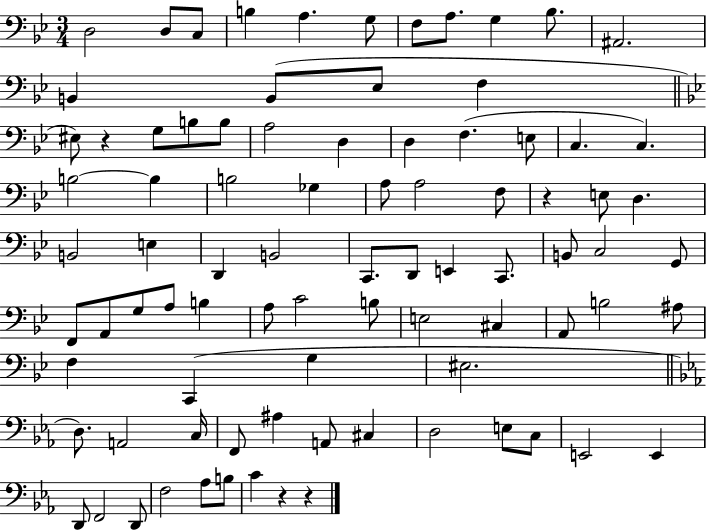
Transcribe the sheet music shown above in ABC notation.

X:1
T:
M:3/4
L:1/8
K:Bb clef=bass
D,4 D, C, | =B,2 A,3 G, | F, A,3/2 G,2 B,3/2 | ^A,,6 |
=B,,2 (=B,, E, F,2 ||
K:Gm clef=bass
^E,) z2 G, =B, =B, | A,4 D,2 | D,2 (F,3 =E, | C,3 C,3) |
=B,4- =B,2 | =B,4 _G,2 | A, A,4 F, | z2 =E, D,3 |
=B,,4 =E,2 | D,,2 =B,,4 | C,,3/2 D,, =E,,2 C,,3/2 | =B,, C,4 G,, |
F,, A,, G, A, =B,2 | A, C4 =B, | =E,4 ^C,2 | A,, =B,4 ^A, |
F,2 (C,,2 G,2 | ^E,6 ||
K:Cm clef=bass
D,3/2) =A,,4 C,/2 | F,, ^A,2 =A,, ^C,2 | D,4 =E, C, | =E,,4 =E,,2 |
D,, F,,4 D,, | F,4 A, =B, | C2 z2 z2 |]